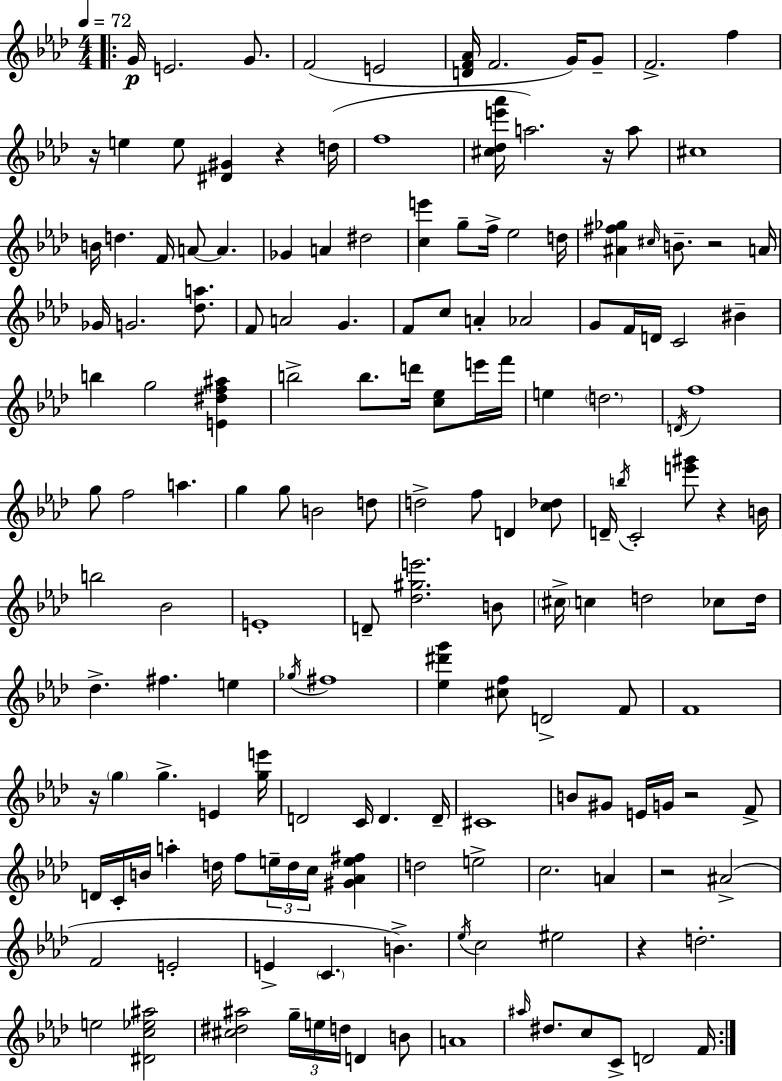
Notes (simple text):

G4/s E4/h. G4/e. F4/h E4/h [D4,F4,Ab4]/s F4/h. G4/s G4/e F4/h. F5/q R/s E5/q E5/e [D#4,G#4]/q R/q D5/s F5/w [C#5,Db5,E6,Ab6]/s A5/h. R/s A5/e C#5/w B4/s D5/q. F4/s A4/e A4/q. Gb4/q A4/q D#5/h [C5,E6]/q G5/e F5/s Eb5/h D5/s [A#4,F#5,Gb5]/q {C#5/s} B4/e. R/h A4/s Gb4/s G4/h. [Db5,A5]/e. F4/e A4/h G4/q. F4/e C5/e A4/q Ab4/h G4/e F4/s D4/s C4/h B#4/q B5/q G5/h [E4,D#5,F5,A#5]/q B5/h B5/e. D6/s [C5,Eb5]/e E6/s F6/s E5/q D5/h. {D4/s} F5/w G5/e F5/h A5/q. G5/q G5/e B4/h D5/e D5/h F5/e D4/q [C5,Db5]/e D4/s {B5/s} C4/h [E6,G#6]/e R/q B4/s B5/h Bb4/h E4/w D4/e [Db5,G#5,E6]/h. B4/e C#5/s C5/q D5/h Cb5/e D5/s Db5/q. F#5/q. E5/q {Gb5/s} F#5/w [Eb5,D#6,G6]/q [C#5,F5]/e D4/h F4/e F4/w R/s G5/q G5/q. E4/q [G5,E6]/s D4/h C4/s D4/q. D4/s C#4/w B4/e G#4/e E4/s G4/s R/h F4/e D4/s C4/s B4/s A5/q D5/s F5/e 3(E5/s D5/s C5/s) [G#4,Ab4,E5,F#5]/q D5/h E5/h C5/h. A4/q R/h A#4/h F4/h E4/h E4/q C4/q. B4/q. {Eb5/s} C5/h E#5/h R/q D5/h. E5/h [D#4,C5,Eb5,A#5]/h [C#5,D#5,A#5]/h 3(G5/s E5/s D5/s) D4/q B4/e A4/w {A#5/s} D#5/e. C5/e C4/e D4/h F4/s